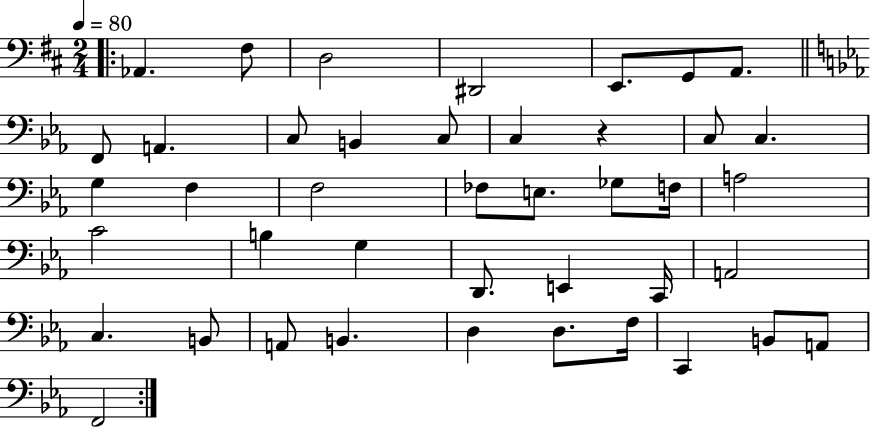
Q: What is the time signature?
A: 2/4